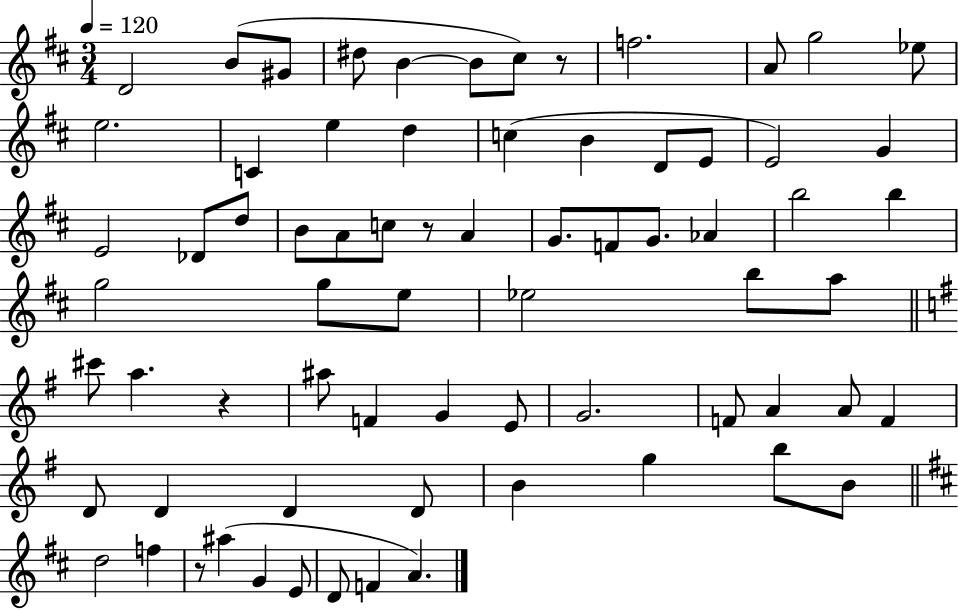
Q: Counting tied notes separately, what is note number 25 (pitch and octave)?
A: B4